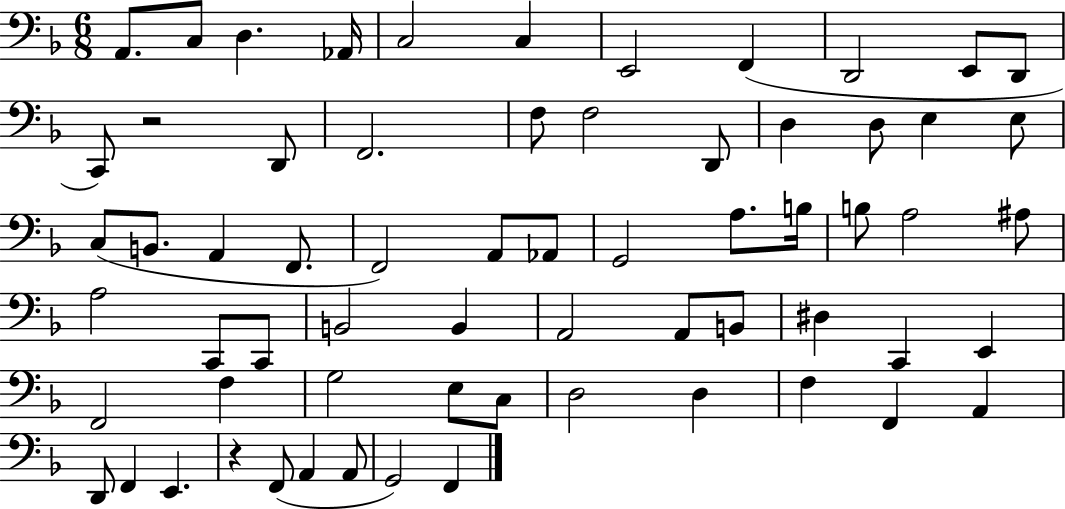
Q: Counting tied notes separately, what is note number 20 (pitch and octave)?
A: E3